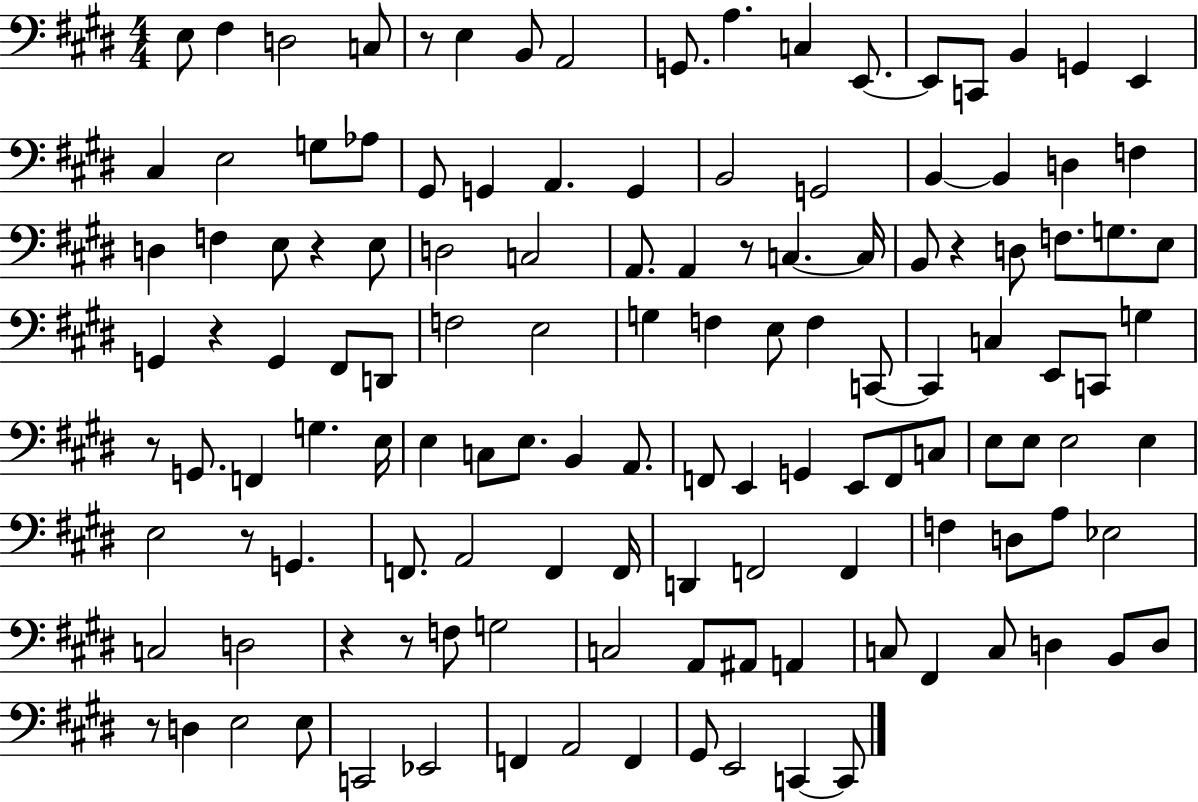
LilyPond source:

{
  \clef bass
  \numericTimeSignature
  \time 4/4
  \key e \major
  e8 fis4 d2 c8 | r8 e4 b,8 a,2 | g,8. a4. c4 e,8.~ | e,8 c,8 b,4 g,4 e,4 | \break cis4 e2 g8 aes8 | gis,8 g,4 a,4. g,4 | b,2 g,2 | b,4~ b,4 d4 f4 | \break d4 f4 e8 r4 e8 | d2 c2 | a,8. a,4 r8 c4.~ c16 | b,8 r4 d8 f8. g8. e8 | \break g,4 r4 g,4 fis,8 d,8 | f2 e2 | g4 f4 e8 f4 c,8~ | c,4 c4 e,8 c,8 g4 | \break r8 g,8. f,4 g4. e16 | e4 c8 e8. b,4 a,8. | f,8 e,4 g,4 e,8 f,8 c8 | e8 e8 e2 e4 | \break e2 r8 g,4. | f,8. a,2 f,4 f,16 | d,4 f,2 f,4 | f4 d8 a8 ees2 | \break c2 d2 | r4 r8 f8 g2 | c2 a,8 ais,8 a,4 | c8 fis,4 c8 d4 b,8 d8 | \break r8 d4 e2 e8 | c,2 ees,2 | f,4 a,2 f,4 | gis,8 e,2 c,4~ c,8 | \break \bar "|."
}